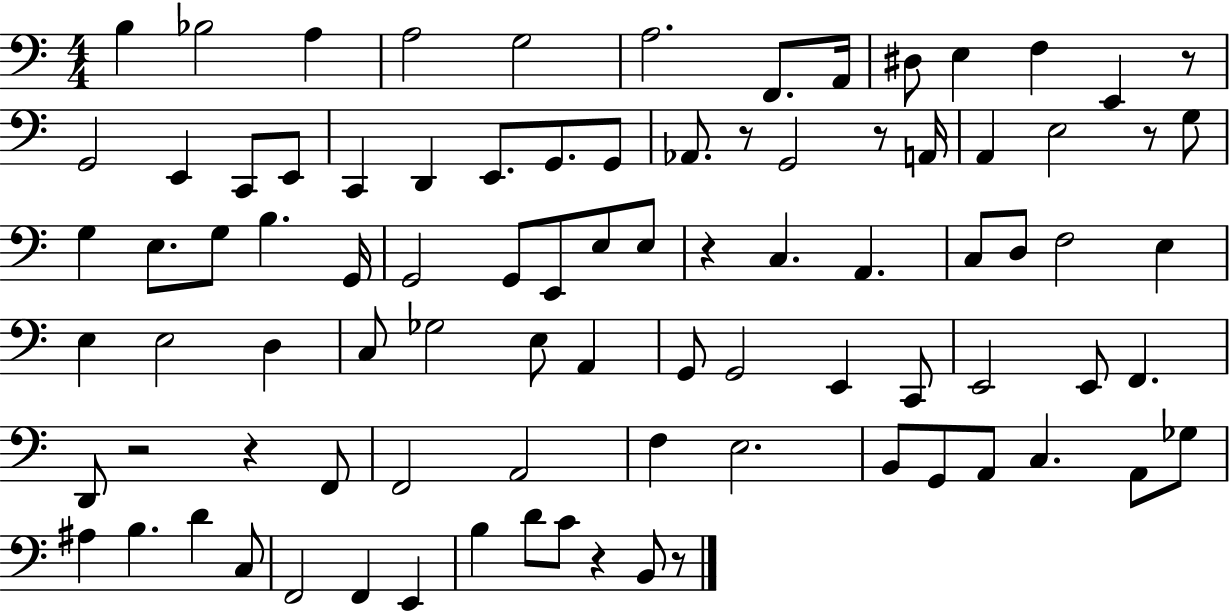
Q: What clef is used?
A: bass